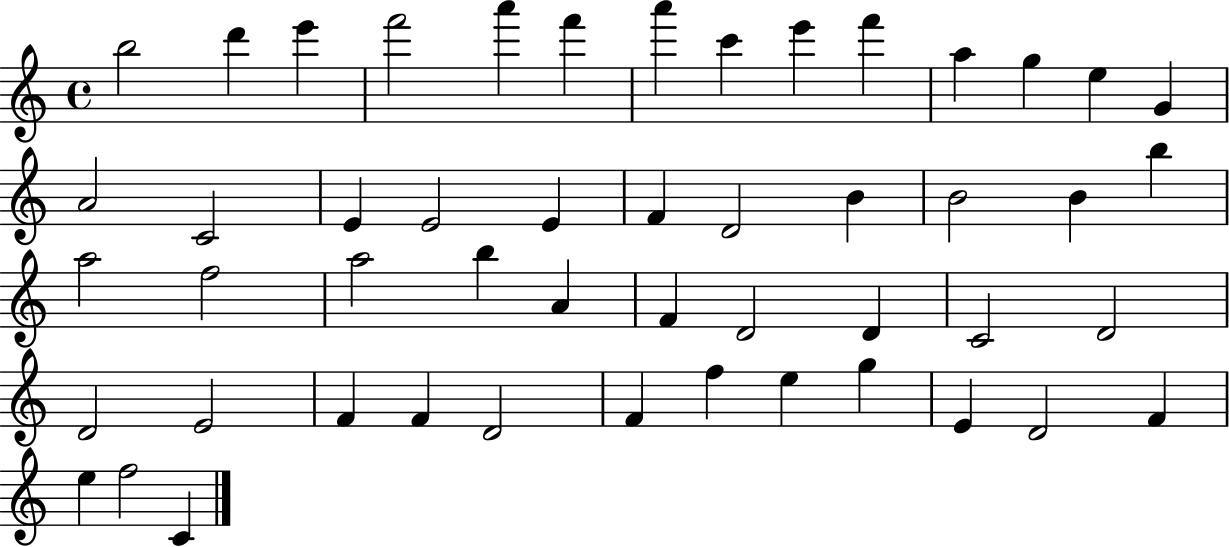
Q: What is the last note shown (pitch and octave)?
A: C4